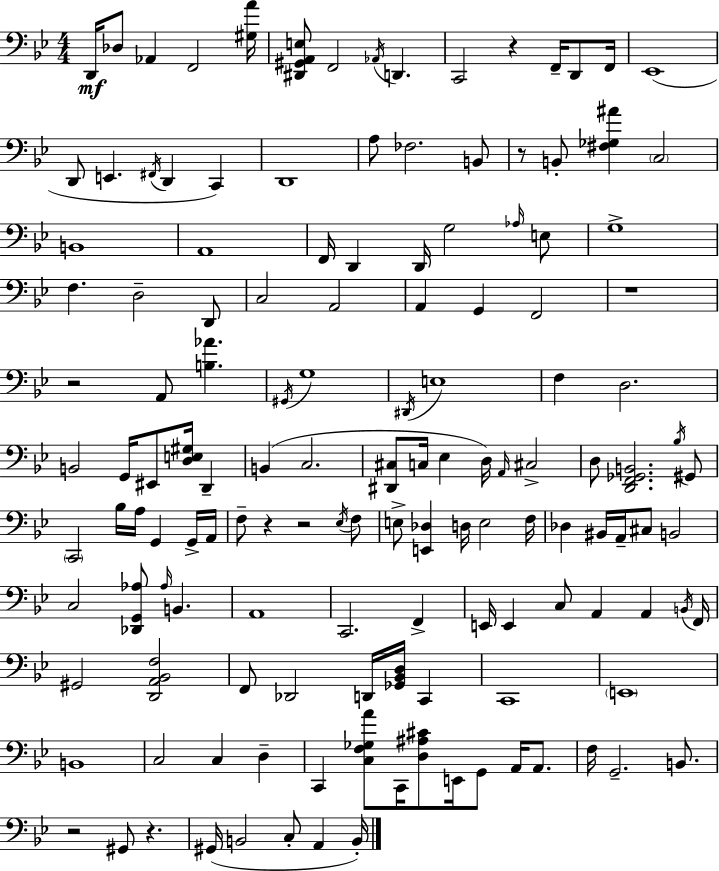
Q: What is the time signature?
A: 4/4